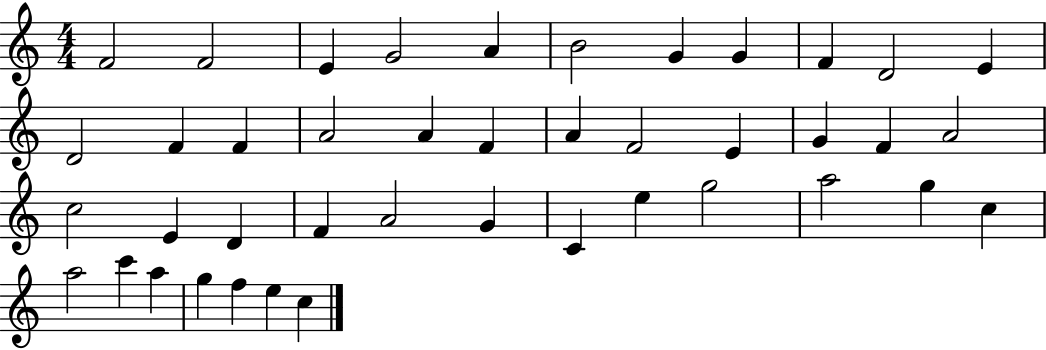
F4/h F4/h E4/q G4/h A4/q B4/h G4/q G4/q F4/q D4/h E4/q D4/h F4/q F4/q A4/h A4/q F4/q A4/q F4/h E4/q G4/q F4/q A4/h C5/h E4/q D4/q F4/q A4/h G4/q C4/q E5/q G5/h A5/h G5/q C5/q A5/h C6/q A5/q G5/q F5/q E5/q C5/q